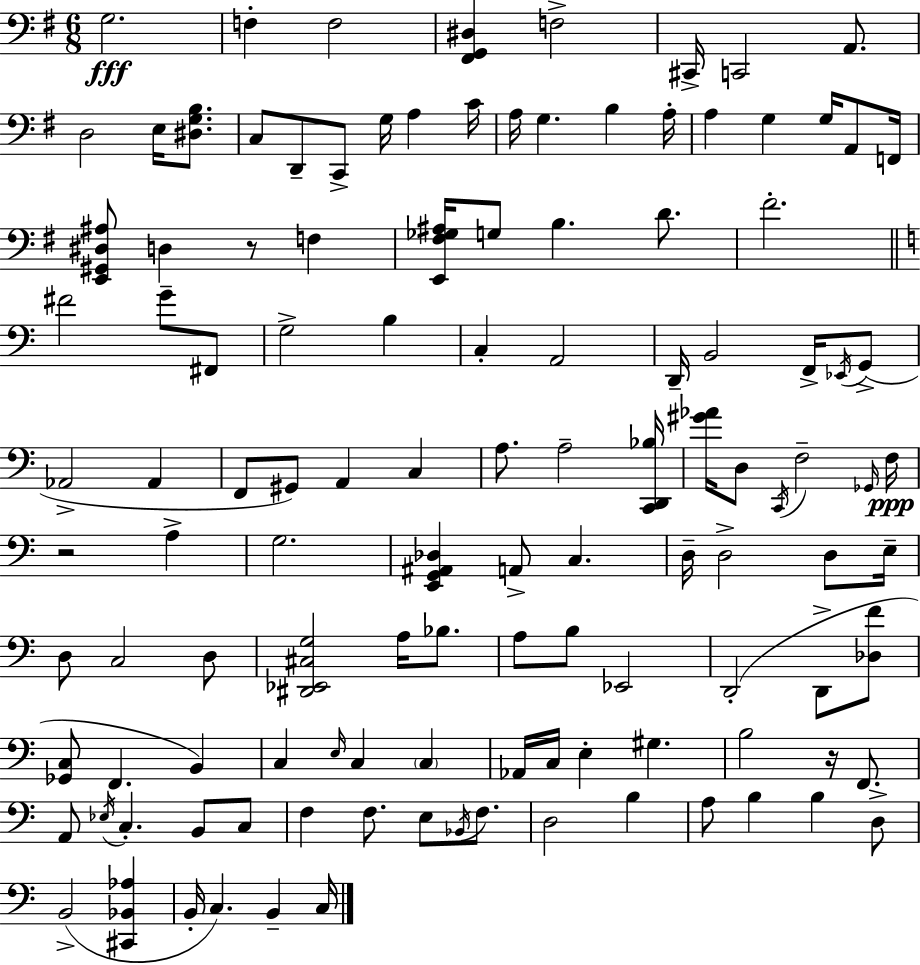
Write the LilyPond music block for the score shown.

{
  \clef bass
  \numericTimeSignature
  \time 6/8
  \key e \minor
  g2.\fff | f4-. f2 | <fis, g, dis>4 f2-> | cis,16-> c,2 a,8. | \break d2 e16 <dis g b>8. | c8 d,8-- c,8-> g16 a4 c'16 | a16 g4. b4 a16-. | a4 g4 g16 a,8 f,16 | \break <e, gis, dis ais>8 d4 r8 f4 | <e, fis ges ais>16 g8 b4. d'8. | fis'2.-. | \bar "||" \break \key c \major fis'2 g'8-- fis,8 | g2-> b4 | c4-. a,2 | d,16-- b,2 f,16-> \acciaccatura { ees,16 } g,8->( | \break aes,2-> aes,4 | f,8 gis,8) a,4 c4 | a8. a2-- <c, d, bes>16 | <gis' aes'>16 d8 \acciaccatura { c,16 } f2-- \grace { ges,16 }\ppp f16 | \break r2 a4-> | g2. | <e, g, ais, des>4 a,8-> c4. | d16-- d2-> d8 e16-- | \break d8 c2 d8 | <dis, ees, cis g>2 a16 bes8. | a8 b8 ees,2 | d,2-.( d,8-> <des f'>8 | \break <ges, c>8 f,4. b,4) | c4 \grace { e16 } c4 \parenthesize c4 | aes,16 c16 e4-. gis4. | b2 r16 f,8. | \break a,8 \acciaccatura { ees16 } c4.-. b,8 c8 | f4 f8. e8 \acciaccatura { bes,16 } f8. | d2 b4 | a8 b4 b4 d8-> | \break b,2->( <cis, bes, aes>4 | b,16-. c4.) b,4-- c16 | \bar "|."
}